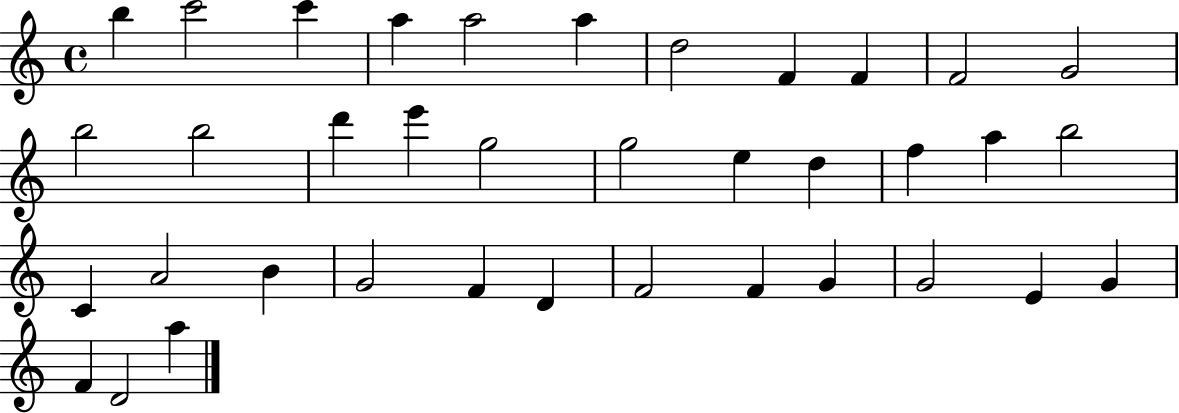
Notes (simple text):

B5/q C6/h C6/q A5/q A5/h A5/q D5/h F4/q F4/q F4/h G4/h B5/h B5/h D6/q E6/q G5/h G5/h E5/q D5/q F5/q A5/q B5/h C4/q A4/h B4/q G4/h F4/q D4/q F4/h F4/q G4/q G4/h E4/q G4/q F4/q D4/h A5/q